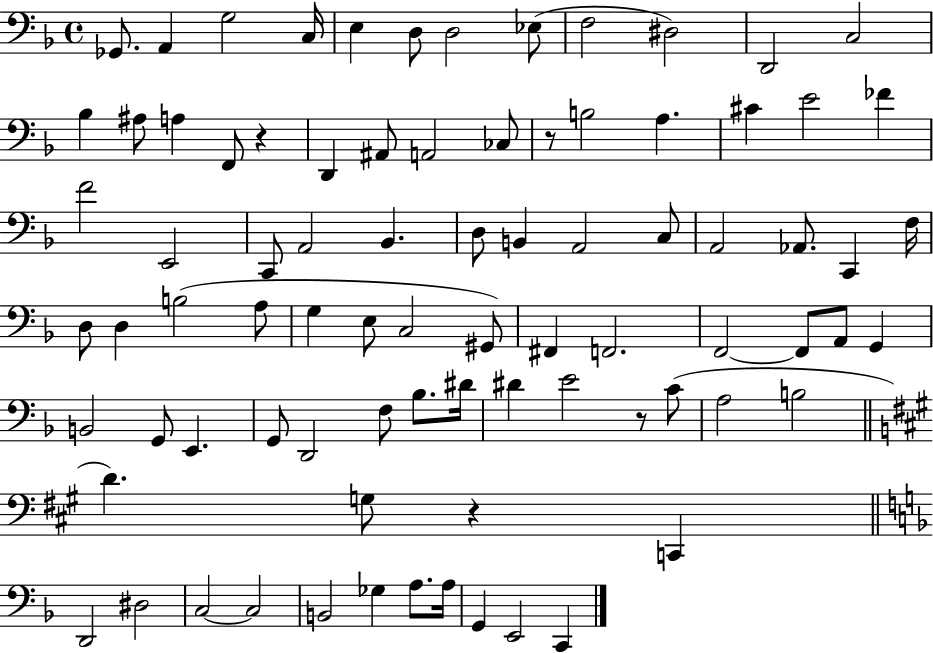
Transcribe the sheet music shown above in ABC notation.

X:1
T:
M:C
L:1/8
K:F clef=bass
_G,,3/2 A,,2 =G,4 C,/2 | E,2 D, D,4 (_E, | F,4 ^D,4) | D,,4 C,4 |
B,2 ^A, =A,2 F,, z2 | D,,2 ^A,, =A,,4 _C, | z =B,4 A,3 | ^C2 E4 _F2 |
F4 E,,4 | C,, A,,4 B,,3 | D, =B,,2 A,,4 C, | A,,4 _A,,3/2 C,,2 F,/2 |
D, D,2 (=B,4 A, | G,2 E, C,4 ^G,,) | ^F,,2 =F,,6 | F,,4- F,, A,, G,,2 |
=B,,4 G,, E,,3 | G,, D,,4 F, B,3/2 ^D/2 | ^D2 E4 z (C | A,4 =B,4 ||
K:A clef=bass
D3) =G, z2 =C,,2 ||
K:Dm clef=bass
D,,4 ^D,4 | C,4- C,4 | =B,,4 _G,2 A,3/2 A,/2 | G,,2 E,,4 C,,2 |]